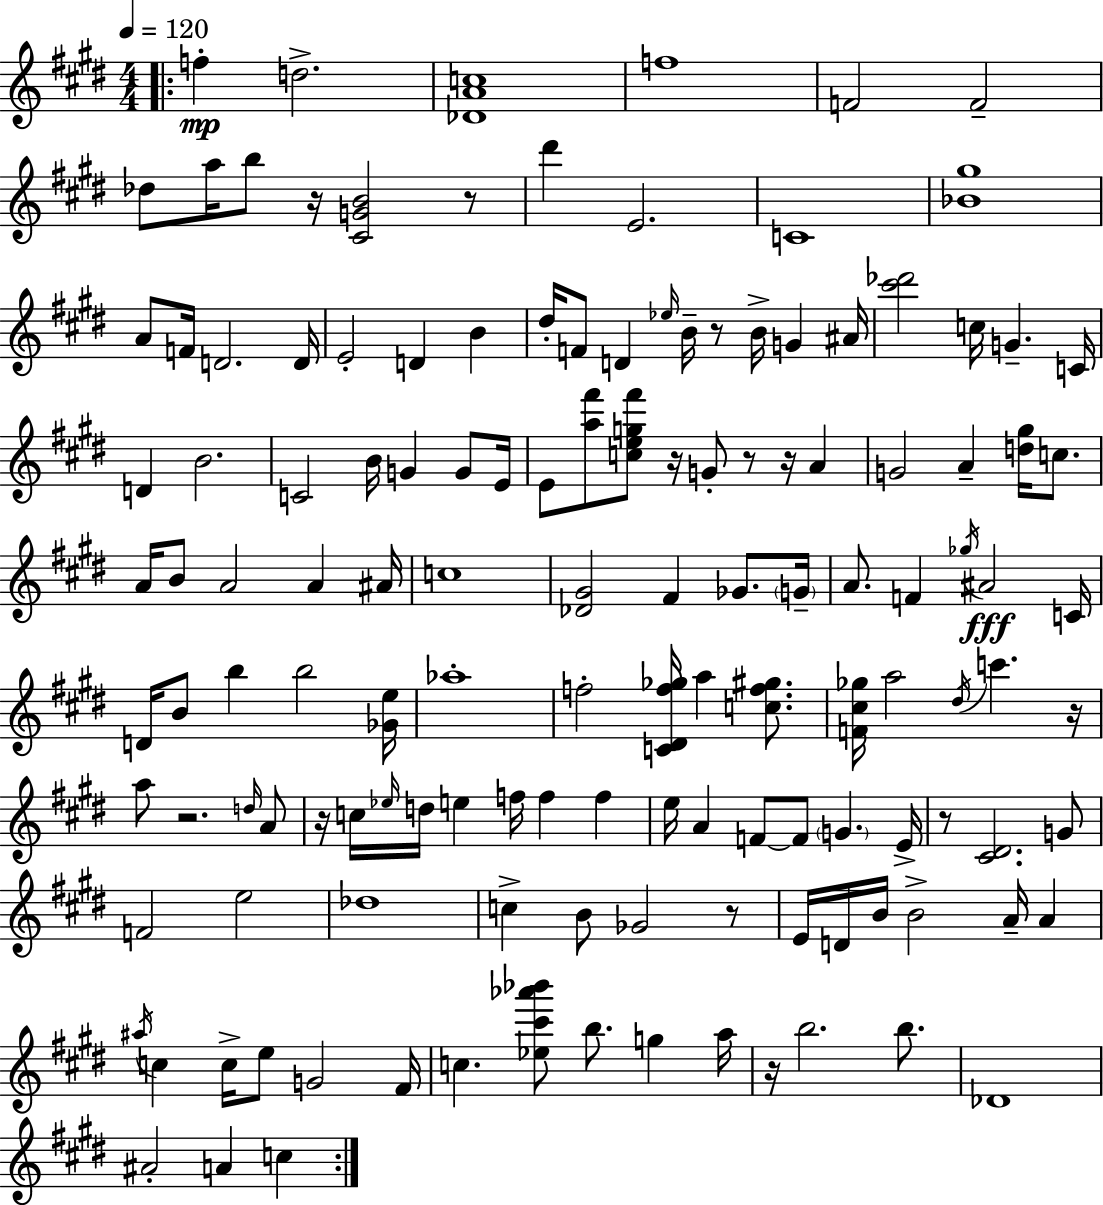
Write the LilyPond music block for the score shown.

{
  \clef treble
  \numericTimeSignature
  \time 4/4
  \key e \major
  \tempo 4 = 120
  \repeat volta 2 { \bar ".|:" f''4-.\mp d''2.-> | <des' a' c''>1 | f''1 | f'2 f'2-- | \break des''8 a''16 b''8 r16 <cis' g' b'>2 r8 | dis'''4 e'2. | c'1 | <bes' gis''>1 | \break a'8 f'16 d'2. d'16 | e'2-. d'4 b'4 | dis''16-. f'8 d'4 \grace { ees''16 } b'16-- r8 b'16-> g'4 ais'16 | <cis''' des'''>2 c''16 g'4.-- c'16 | \break d'4 b'2. | c'2 b'16 g'4 g'8 e'16 | e'8 <a'' fis'''>8 <c'' e'' g'' fis'''>8 r16 g'8-. r8 r16 a'4 | g'2 a'4-- <d'' gis''>16 c''8. | \break a'16 b'8 a'2 a'4 ais'16 | c''1 | <des' gis'>2 fis'4 ges'8. \parenthesize g'16-- | a'8. f'4 \acciaccatura { ges''16 } ais'2\fff c'16 | \break d'16 b'8 b''4 b''2 <ges' e''>16 | aes''1-. | f''2-. <c' dis' f'' ges''>16 a''4 <c'' f'' gis''>8. | <f' cis'' ges''>16 a''2 \acciaccatura { dis''16 } c'''4. r16 | \break a''8 r2. \grace { d''16 } a'8 | r16 c''16 \grace { ees''16 } d''16 e''4 f''16 f''4 f''4 | e''16 a'4 f'8~ f'8 \parenthesize g'4. e'16-> | r8 <cis' dis'>2. g'8 | \break f'2 e''2 | des''1 | c''4-> b'8 ges'2 r8 | e'16 d'16 b'16 b'2-> a'16-- a'4 | \break \acciaccatura { ais''16 } c''4 c''16-> e''8 g'2 fis'16 | c''4. <ees'' cis''' aes''' bes'''>8 b''8. g''4 a''16 | r16 b''2. b''8. | des'1 | \break ais'2-. a'4 c''4 | }
}